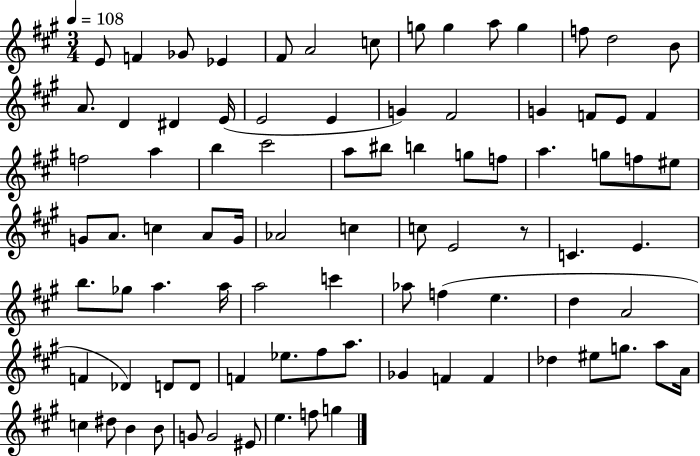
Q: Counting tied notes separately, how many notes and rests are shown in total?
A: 88